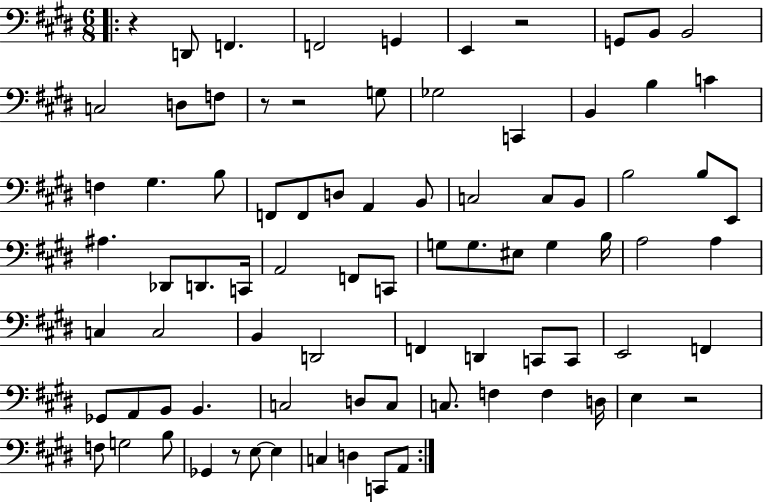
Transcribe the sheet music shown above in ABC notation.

X:1
T:
M:6/8
L:1/8
K:E clef=bass
|: z2 =D,, =F,,3 | =F,,4 =G,,2 | E,,2 z4 | =G,, B,, B,,4 |
=C,4 =D, =F, | z z4 =G, | _G,4 =C,,2 | B,,2 B,2 =C2 |
=F,2 G,3 B, | =F,, =F,, =D, A,,2 B,, | =C,4 =C, B,, | B,4 B, E,, |
^A,3 _D,, =D,,3/2 =C,,/2 | A,,4 =F,, =C,, | =G, =G,3/2 ^E, =G,2 B,/2 | A,4 A,2 |
=C,2 =C,4 | B,,2 =D,,4 | =F,,2 =D,,2 =C,, =C,, | E,,4 =F,,2 |
_G,, A,, B,, B,,3 | =C,4 =D, =C, | =C,3/2 =F,2 =F,2 =D,/2 | E,2 z4 |
=F, =G,4 B, | _G,,2 z E,- E,2 | =C,2 =D,2 =C,, A,, :|